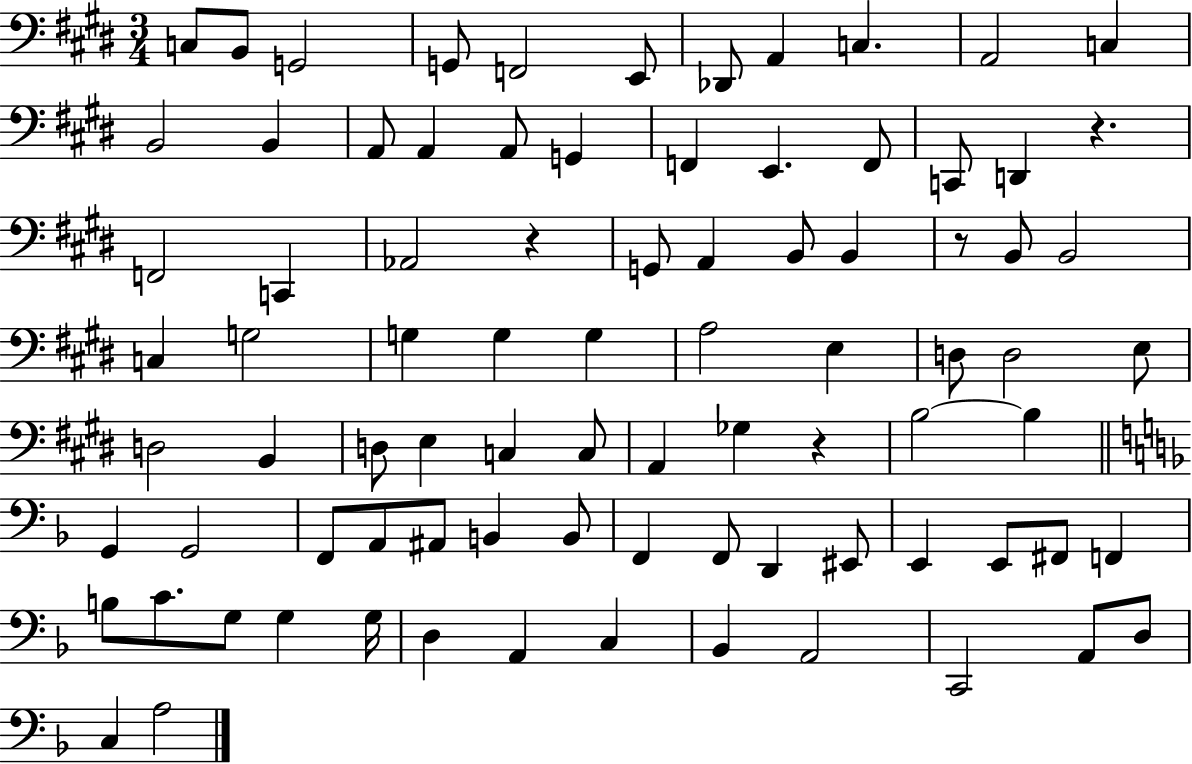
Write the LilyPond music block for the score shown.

{
  \clef bass
  \numericTimeSignature
  \time 3/4
  \key e \major
  c8 b,8 g,2 | g,8 f,2 e,8 | des,8 a,4 c4. | a,2 c4 | \break b,2 b,4 | a,8 a,4 a,8 g,4 | f,4 e,4. f,8 | c,8 d,4 r4. | \break f,2 c,4 | aes,2 r4 | g,8 a,4 b,8 b,4 | r8 b,8 b,2 | \break c4 g2 | g4 g4 g4 | a2 e4 | d8 d2 e8 | \break d2 b,4 | d8 e4 c4 c8 | a,4 ges4 r4 | b2~ b4 | \break \bar "||" \break \key d \minor g,4 g,2 | f,8 a,8 ais,8 b,4 b,8 | f,4 f,8 d,4 eis,8 | e,4 e,8 fis,8 f,4 | \break b8 c'8. g8 g4 g16 | d4 a,4 c4 | bes,4 a,2 | c,2 a,8 d8 | \break c4 a2 | \bar "|."
}